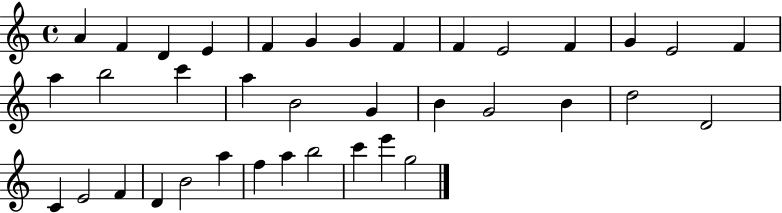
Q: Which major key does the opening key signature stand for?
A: C major